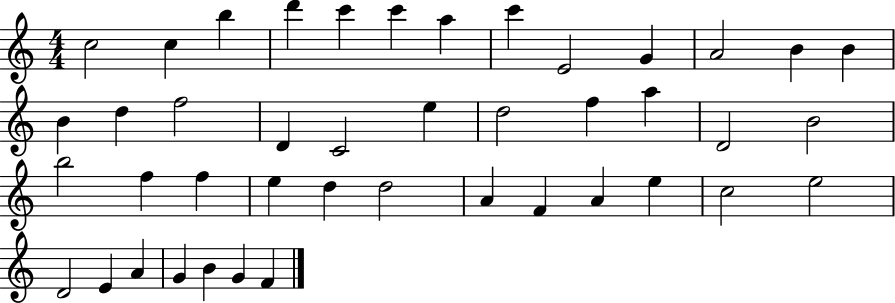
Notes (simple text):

C5/h C5/q B5/q D6/q C6/q C6/q A5/q C6/q E4/h G4/q A4/h B4/q B4/q B4/q D5/q F5/h D4/q C4/h E5/q D5/h F5/q A5/q D4/h B4/h B5/h F5/q F5/q E5/q D5/q D5/h A4/q F4/q A4/q E5/q C5/h E5/h D4/h E4/q A4/q G4/q B4/q G4/q F4/q